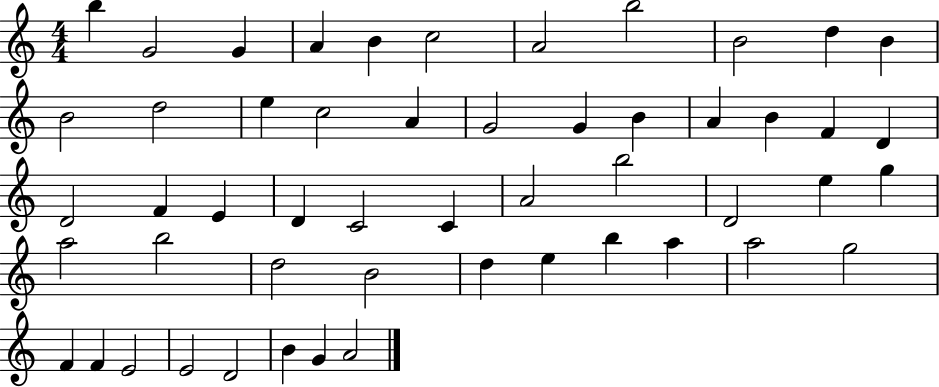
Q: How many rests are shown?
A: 0